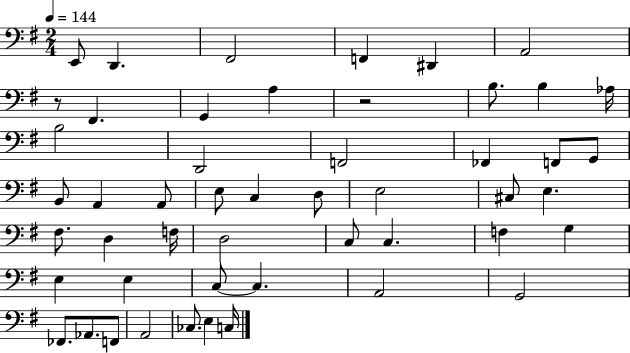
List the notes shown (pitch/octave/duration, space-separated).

E2/e D2/q. F#2/h F2/q D#2/q A2/h R/e F#2/q. G2/q A3/q R/h B3/e. B3/q Ab3/s B3/h D2/h F2/h Fb2/q F2/e G2/e B2/e A2/q A2/e E3/e C3/q D3/e E3/h C#3/e E3/q. F#3/e. D3/q F3/s D3/h C3/e C3/q. F3/q G3/q E3/q E3/q C3/e C3/q. A2/h G2/h Fb2/e. Ab2/e. F2/e A2/h Cb3/e. E3/q C3/s